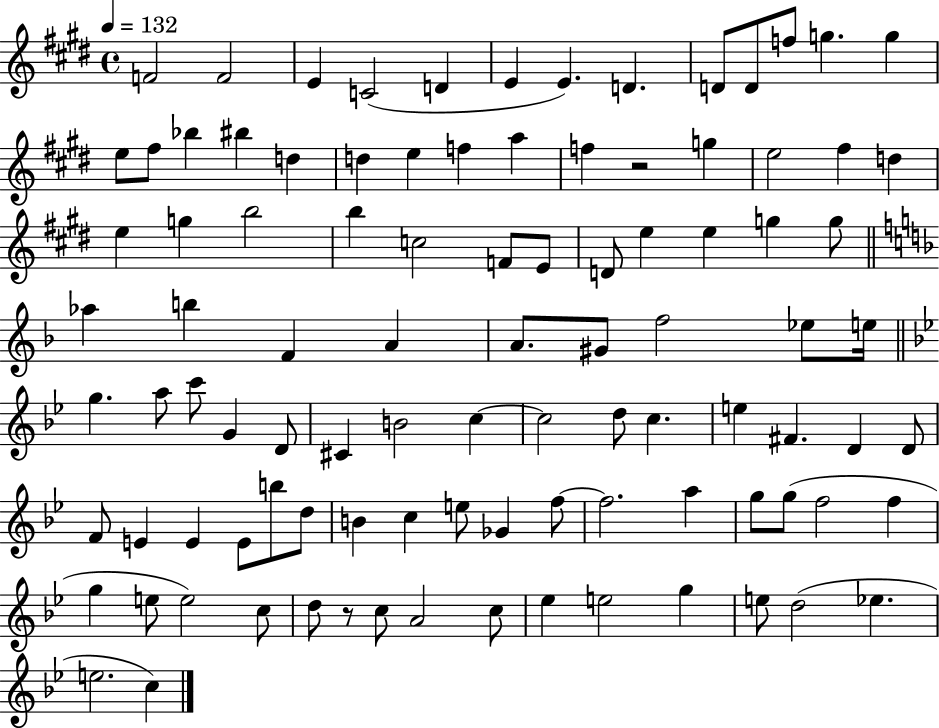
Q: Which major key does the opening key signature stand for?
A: E major